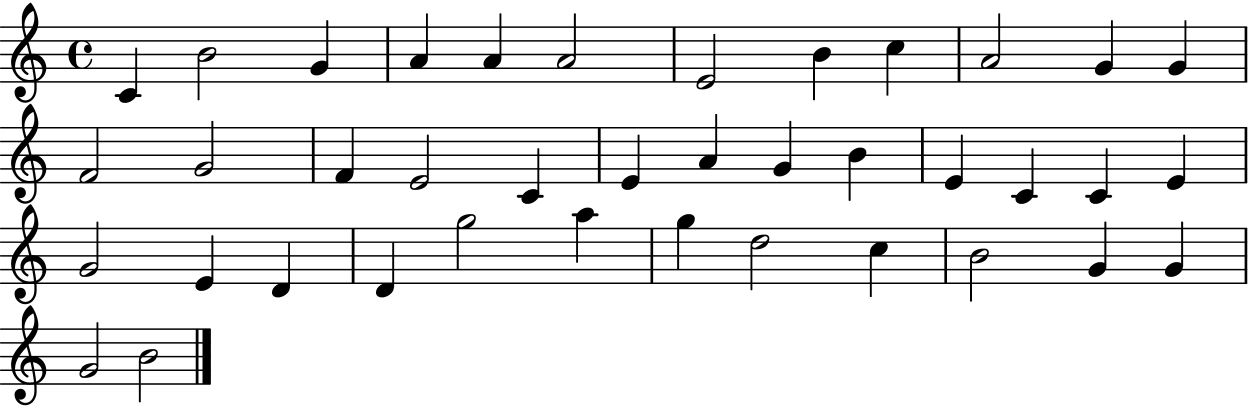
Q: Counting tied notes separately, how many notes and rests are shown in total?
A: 39